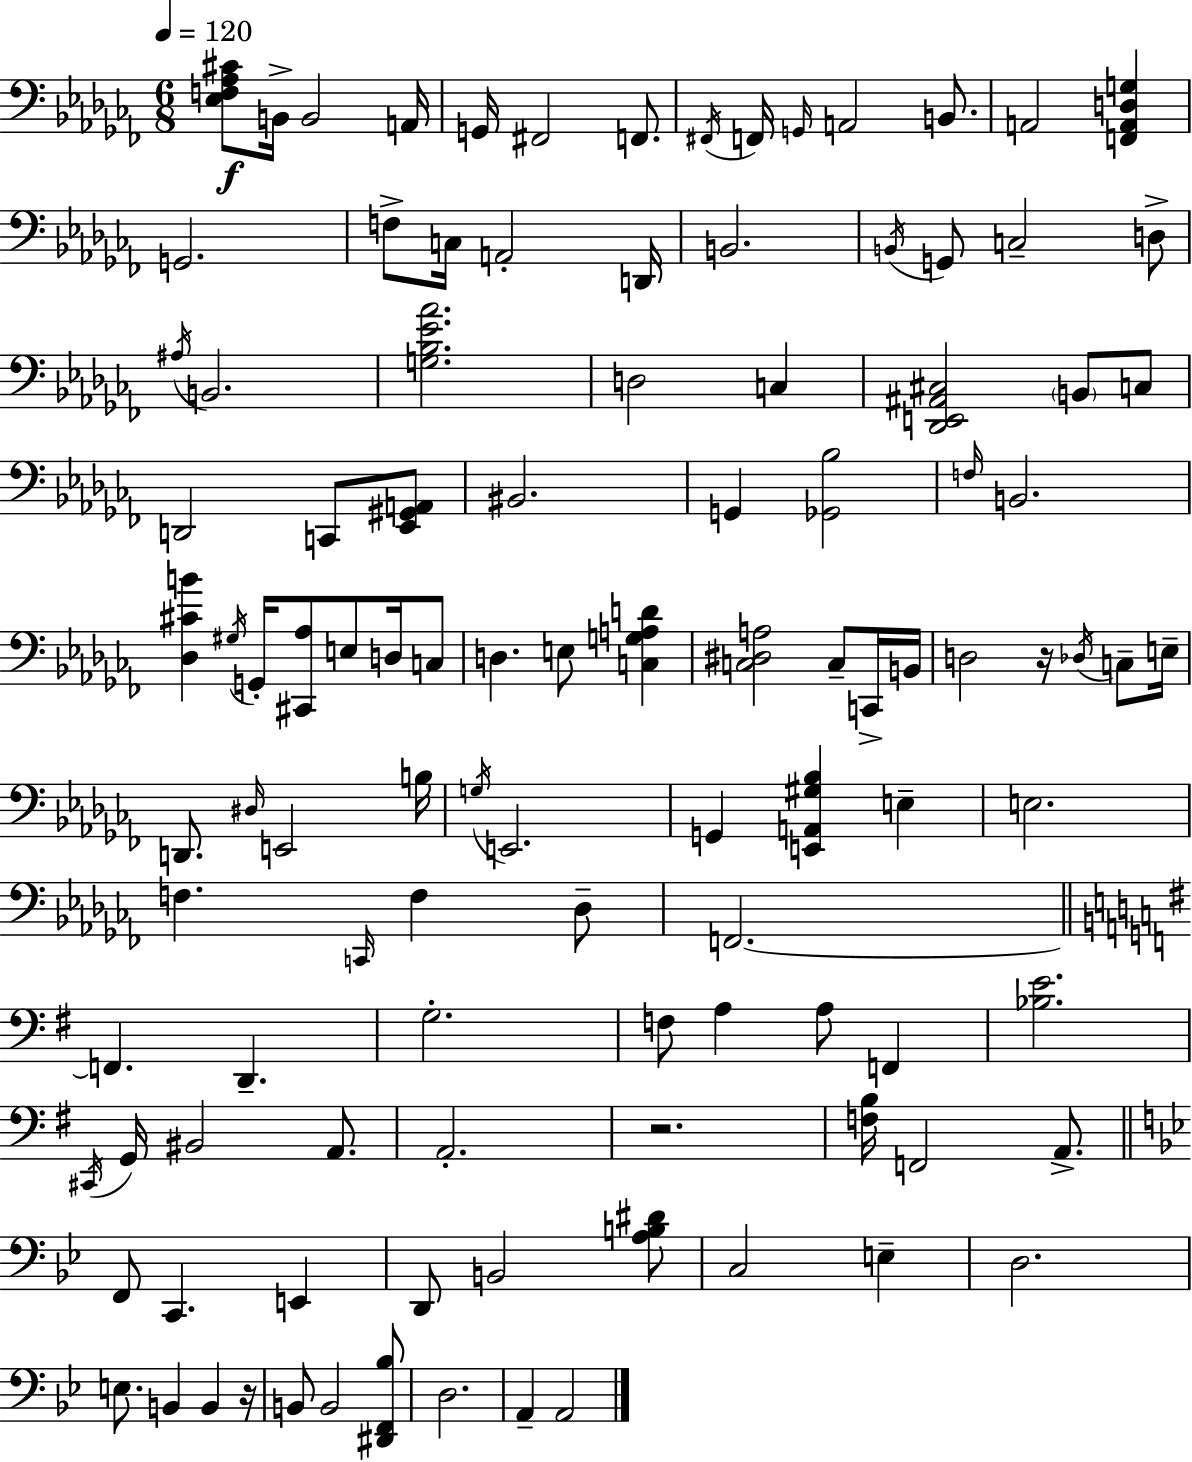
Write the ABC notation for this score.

X:1
T:
M:6/8
L:1/8
Q:1/4=120
K:Abm clef=bass
!f![E,=F,A,^C] !accent!=B,,/2 =B,,4 =A,,/2 | =G,,/2 ^F,,4 =F,,3/2 | {/^F,,/2} =F,,/2 {=G,,/2} =A,,4 =B,,3/2 | =A,,4 [=F,,=A,,=D,=G,]2 |
=G,,6 | !accent!=F, =C,/2 .=A,,4 =D,,/2 | =B,,6 | {/=B,,/2} =G,, !tenuto!=C,4 !accent!=D, |
{/^A,/2} =B,,6 | [=G,B,EA]6 | =D,4 =C,2 | [D,,=E,,^A,,^C,]4 =B,, =C, |
=D,,4 =C,, [E,,^G,,=A,,] | ^B,,6 | =G,,2 [_G,,B,]4 | {=F,/2} =B,,6 |
[D,^C=B]2 {/^G,/2} .=G,,/2 [^C,,A,] =E, =D,/2 =C, | =D,3 =E, [=C,=G,=A,=D]2 | [=C,^D,=A,]4 !tenuto!=C, !accent!=C,,/2 =B,,/2 | =D,4 z/2 {/_D,/2} !tenuto!=C, !tenuto!=E,/2 |
=D,,3/2 {^D,/2} =E,,4 =B,/2 | {/=G,/2} =E,,6 | =G,,2 [=E,,=A,,^G,B,]2 !tenuto!=E,2 | =E,6 |
=F,3 {=C,,/2} =F,2 !tenuto!D, | =F,,6- ||
K:G clef=bass
=F,,3 !tenuto!D,,3 | .G,6 | =F, A,2 A, =F,,2 | [_B,E]6 |
{/^C,,/2} G,,/2 ^B,,4 A,,3/2 | .A,,6 | z6 | [=F,B,]/2 =F,,4 !accent!A,,3/2 ||
K:Gm clef=bass
F,, C,,3 =E,,2 | D,, =B,,4 [A,=B,^D] | C,4 !tenuto!=E,2 | D,6 |
=E,3/2 =B,,2 =B,,2 z/2 | =B,, =B,,4 [^D,,F,,_B,] | D,6 | !tenuto!A,,2 A,,4 |]